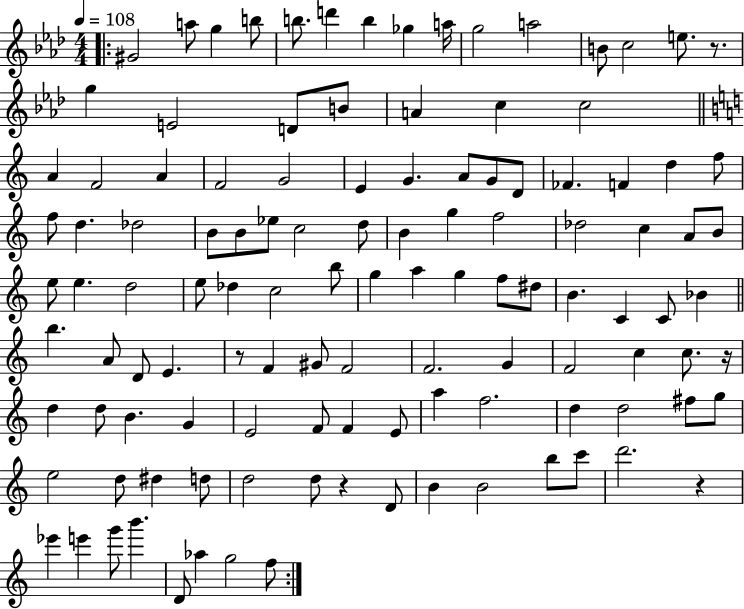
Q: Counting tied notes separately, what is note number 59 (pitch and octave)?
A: A5